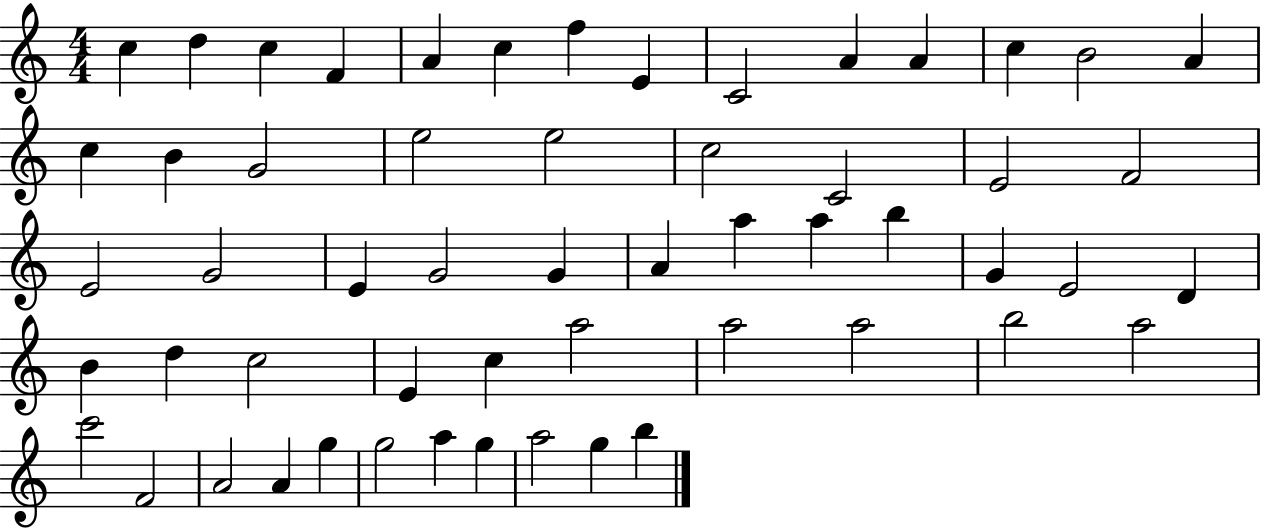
{
  \clef treble
  \numericTimeSignature
  \time 4/4
  \key c \major
  c''4 d''4 c''4 f'4 | a'4 c''4 f''4 e'4 | c'2 a'4 a'4 | c''4 b'2 a'4 | \break c''4 b'4 g'2 | e''2 e''2 | c''2 c'2 | e'2 f'2 | \break e'2 g'2 | e'4 g'2 g'4 | a'4 a''4 a''4 b''4 | g'4 e'2 d'4 | \break b'4 d''4 c''2 | e'4 c''4 a''2 | a''2 a''2 | b''2 a''2 | \break c'''2 f'2 | a'2 a'4 g''4 | g''2 a''4 g''4 | a''2 g''4 b''4 | \break \bar "|."
}